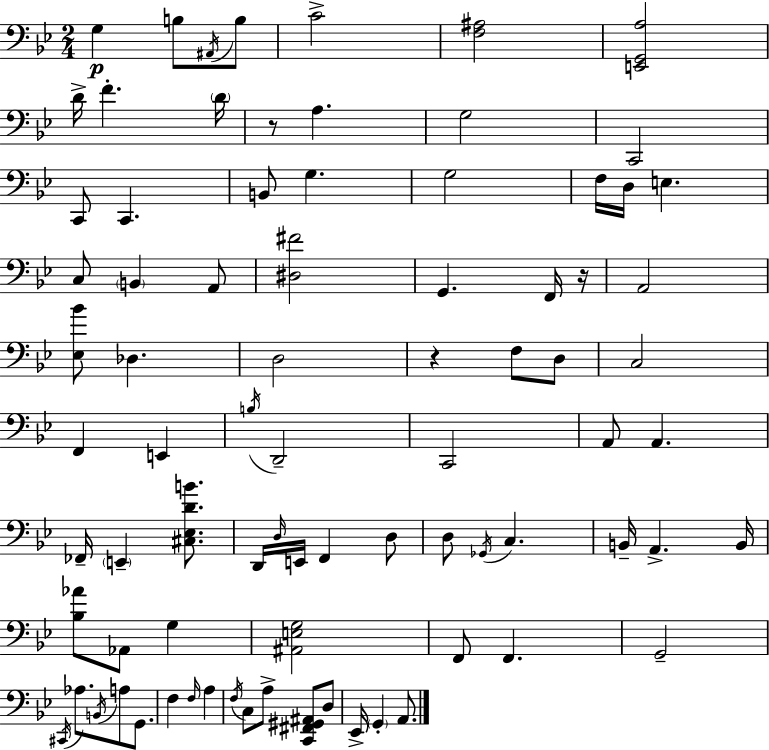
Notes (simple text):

G3/q B3/e {A#2/s} B3/e C4/h [F3,A#3]/h [E2,G2,A3]/h D4/s F4/q. D4/s R/e A3/q. G3/h C2/h C2/e C2/q. B2/e G3/q. G3/h F3/s D3/s E3/q. C3/e B2/q A2/e [D#3,F#4]/h G2/q. F2/s R/s A2/h [Eb3,Bb4]/e Db3/q. D3/h R/q F3/e D3/e C3/h F2/q E2/q {B3/s} D2/h C2/h A2/e A2/q. Fb2/s E2/q [C#3,Eb3,D4,B4]/e. D2/s {D3/s} E2/s F2/q D3/e D3/e {Gb2/s} C3/q. B2/s A2/q. B2/s [Bb3,Ab4]/e Ab2/e G3/q [A#2,E3,G3]/h F2/e F2/q. G2/h {C#2/s} Ab3/e. {B2/s} A3/e G2/e. F3/q {F3/s} A3/q {F3/s} C3/e A3/e [C2,F#2,G#2,A#2]/e D3/e Eb2/s G2/q A2/e.